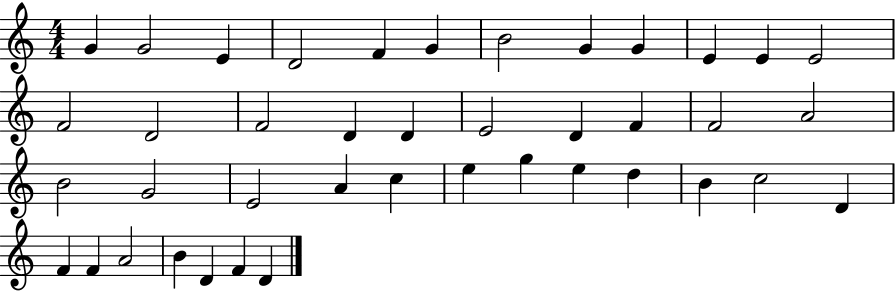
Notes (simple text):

G4/q G4/h E4/q D4/h F4/q G4/q B4/h G4/q G4/q E4/q E4/q E4/h F4/h D4/h F4/h D4/q D4/q E4/h D4/q F4/q F4/h A4/h B4/h G4/h E4/h A4/q C5/q E5/q G5/q E5/q D5/q B4/q C5/h D4/q F4/q F4/q A4/h B4/q D4/q F4/q D4/q